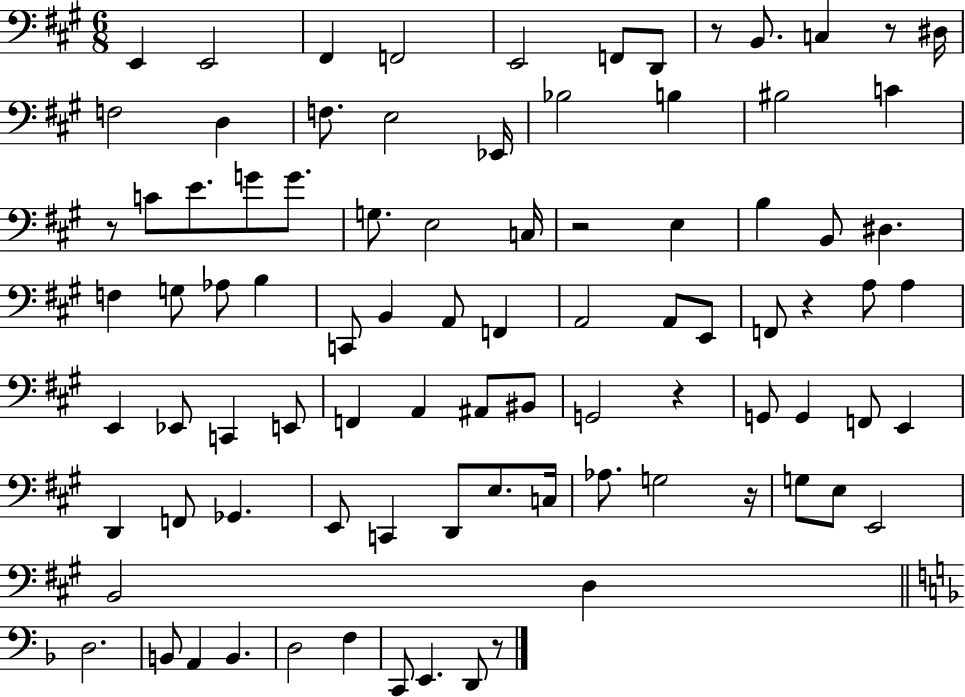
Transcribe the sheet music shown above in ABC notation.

X:1
T:
M:6/8
L:1/8
K:A clef=bass
E,,2 E,,4 | F,,2 =F,,4 | E,,4 =F,, D,, | z B,,3/2 =C,2 z ^D,/2 |
=F,4 D,2 | =F,3/2 E,4 _E,,/2 | _B,4 =B,2 | ^B,4 =C2 |
z =C E3/2 =G =G3/2 | =G,3/2 E,4 =C,/2 | z4 E,2 | B,2 B,, ^D,3 |
=F,2 =G, _A, B,2 | =C,, B,,2 A,, =F,,2 | A,,4 A,, E,, | =F,, z2 A, A,2 |
E,,2 _E,, =C,,2 =E,, | =F,,2 A,,2 ^A,, ^B,, | =G,,4 z2 | =G,, =G,,2 =F,, E,,2 |
D,,2 =F,, _G,,3 | E,, =C,,2 D,, E,3/2 =C,/2 | _A,3/2 =G,4 z/2 | =G, E, E,,4 |
B,,4 D,2 ||
K:Dm clef=bass
D,6 | =B,, A,,2 =B,,3 | D,4 F,2 | C,, E,,3 D,, z |]